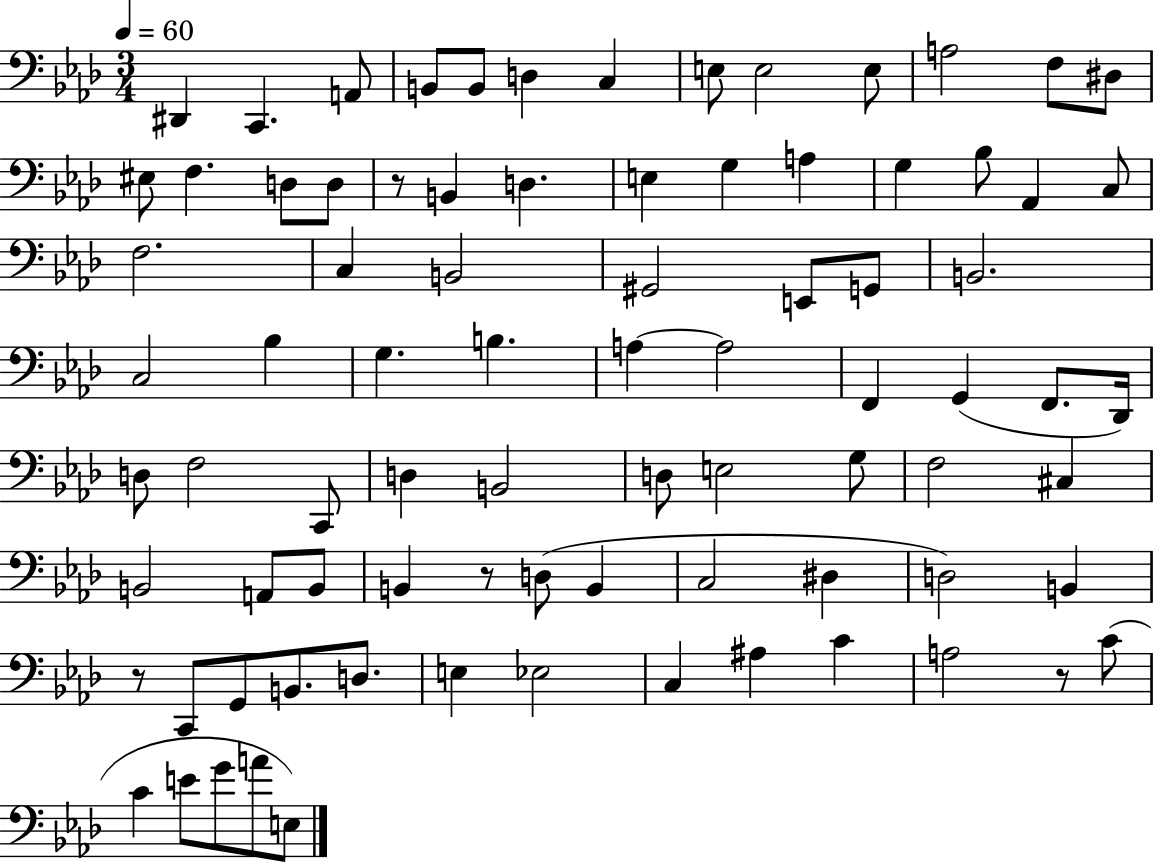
{
  \clef bass
  \numericTimeSignature
  \time 3/4
  \key aes \major
  \tempo 4 = 60
  dis,4 c,4. a,8 | b,8 b,8 d4 c4 | e8 e2 e8 | a2 f8 dis8 | \break eis8 f4. d8 d8 | r8 b,4 d4. | e4 g4 a4 | g4 bes8 aes,4 c8 | \break f2. | c4 b,2 | gis,2 e,8 g,8 | b,2. | \break c2 bes4 | g4. b4. | a4~ a2 | f,4 g,4( f,8. des,16) | \break d8 f2 c,8 | d4 b,2 | d8 e2 g8 | f2 cis4 | \break b,2 a,8 b,8 | b,4 r8 d8( b,4 | c2 dis4 | d2) b,4 | \break r8 c,8 g,8 b,8. d8. | e4 ees2 | c4 ais4 c'4 | a2 r8 c'8( | \break c'4 e'8 g'8 a'8 e8) | \bar "|."
}